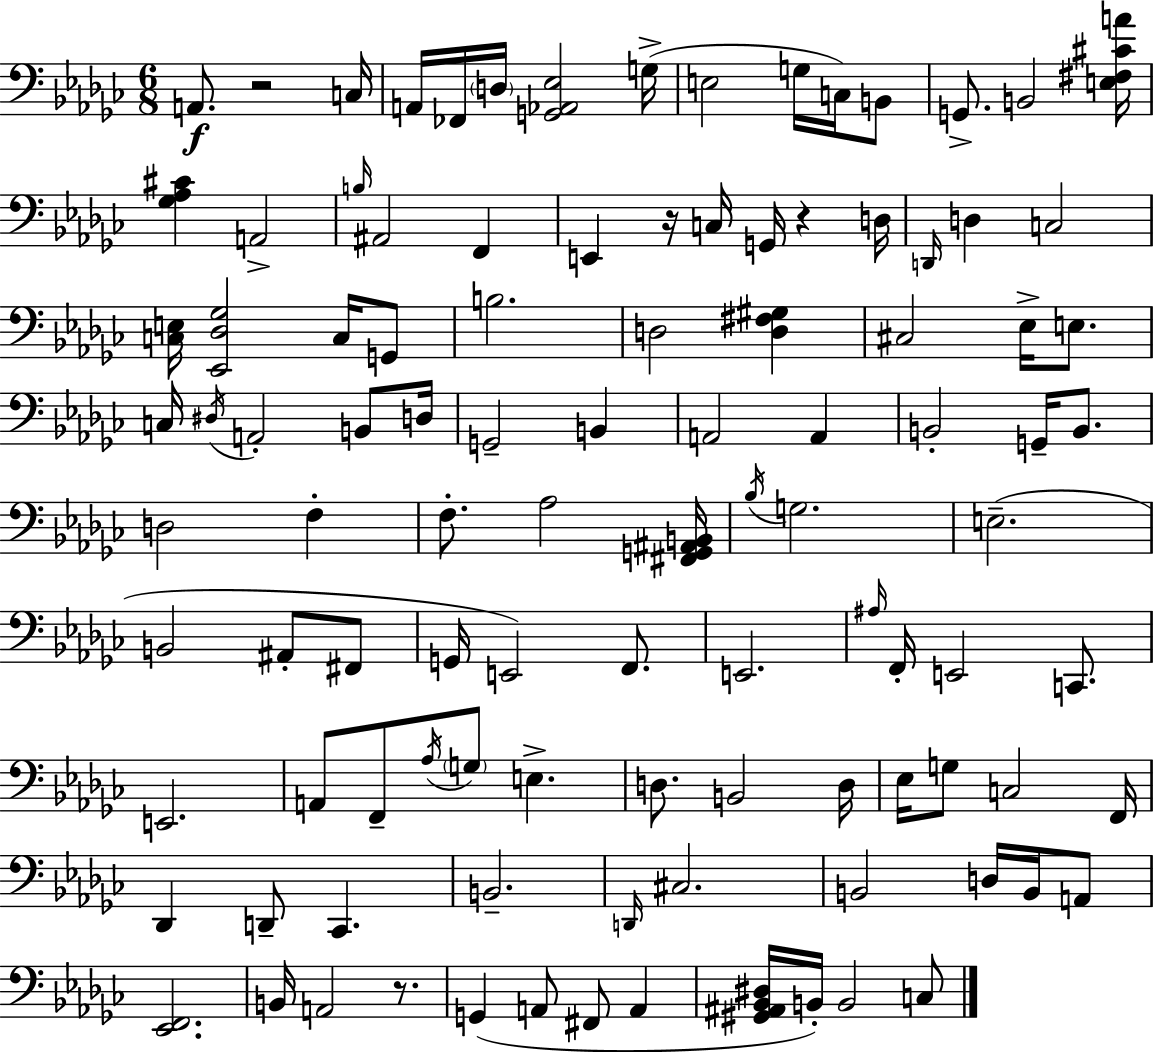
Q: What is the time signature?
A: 6/8